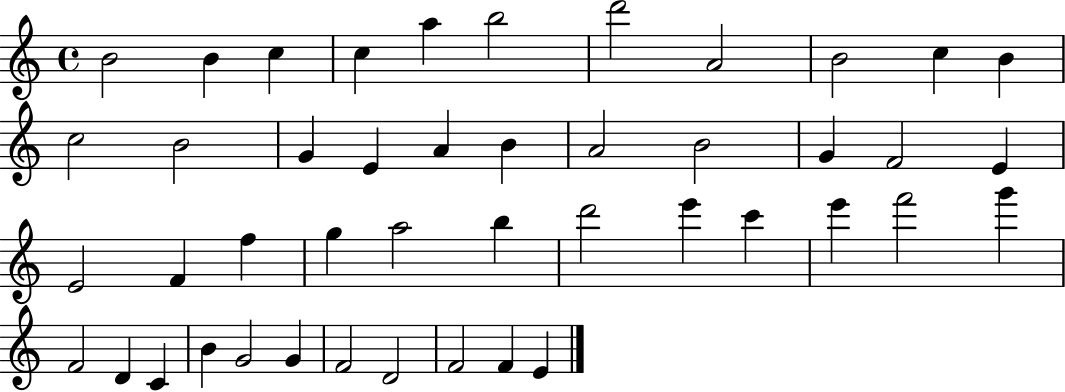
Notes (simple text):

B4/h B4/q C5/q C5/q A5/q B5/h D6/h A4/h B4/h C5/q B4/q C5/h B4/h G4/q E4/q A4/q B4/q A4/h B4/h G4/q F4/h E4/q E4/h F4/q F5/q G5/q A5/h B5/q D6/h E6/q C6/q E6/q F6/h G6/q F4/h D4/q C4/q B4/q G4/h G4/q F4/h D4/h F4/h F4/q E4/q